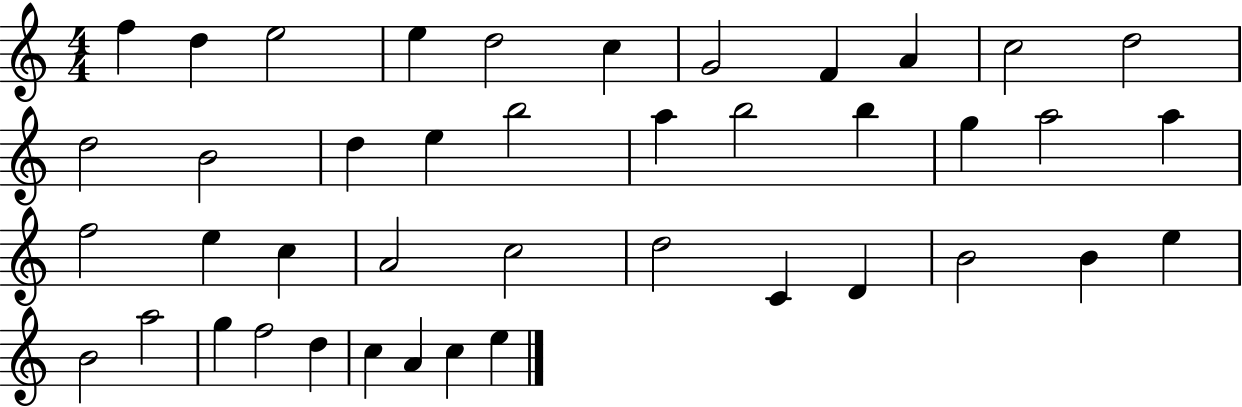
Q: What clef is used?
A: treble